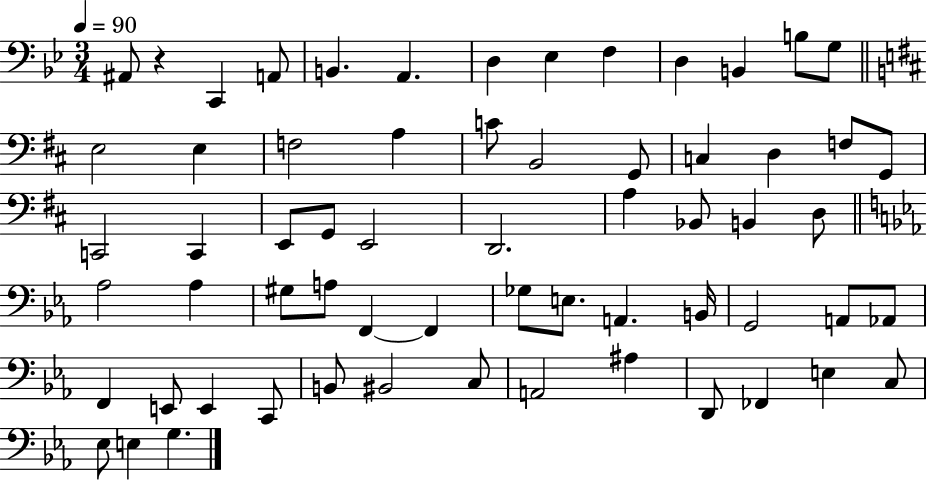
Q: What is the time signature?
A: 3/4